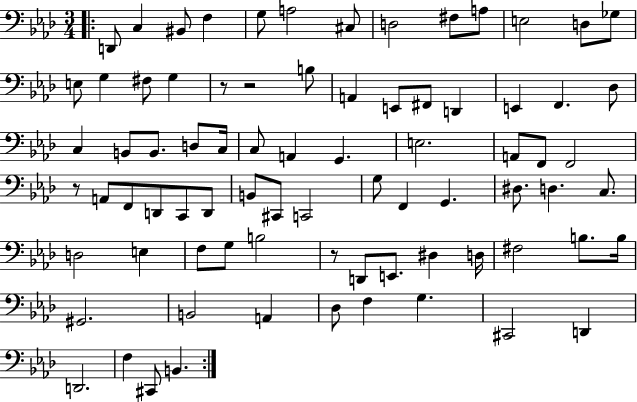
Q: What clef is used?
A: bass